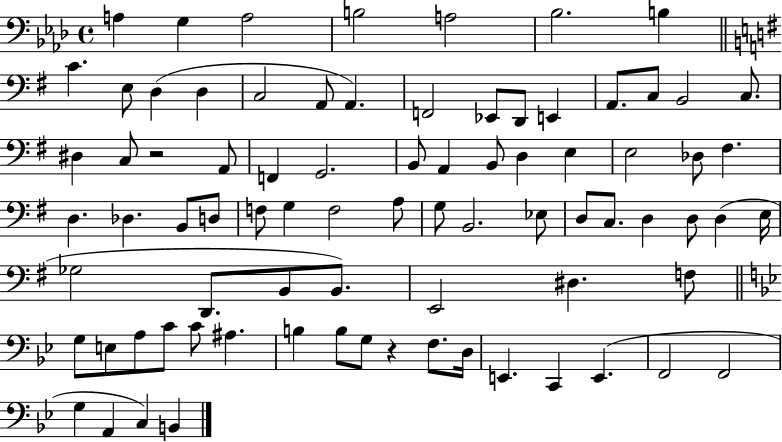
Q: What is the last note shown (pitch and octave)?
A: B2